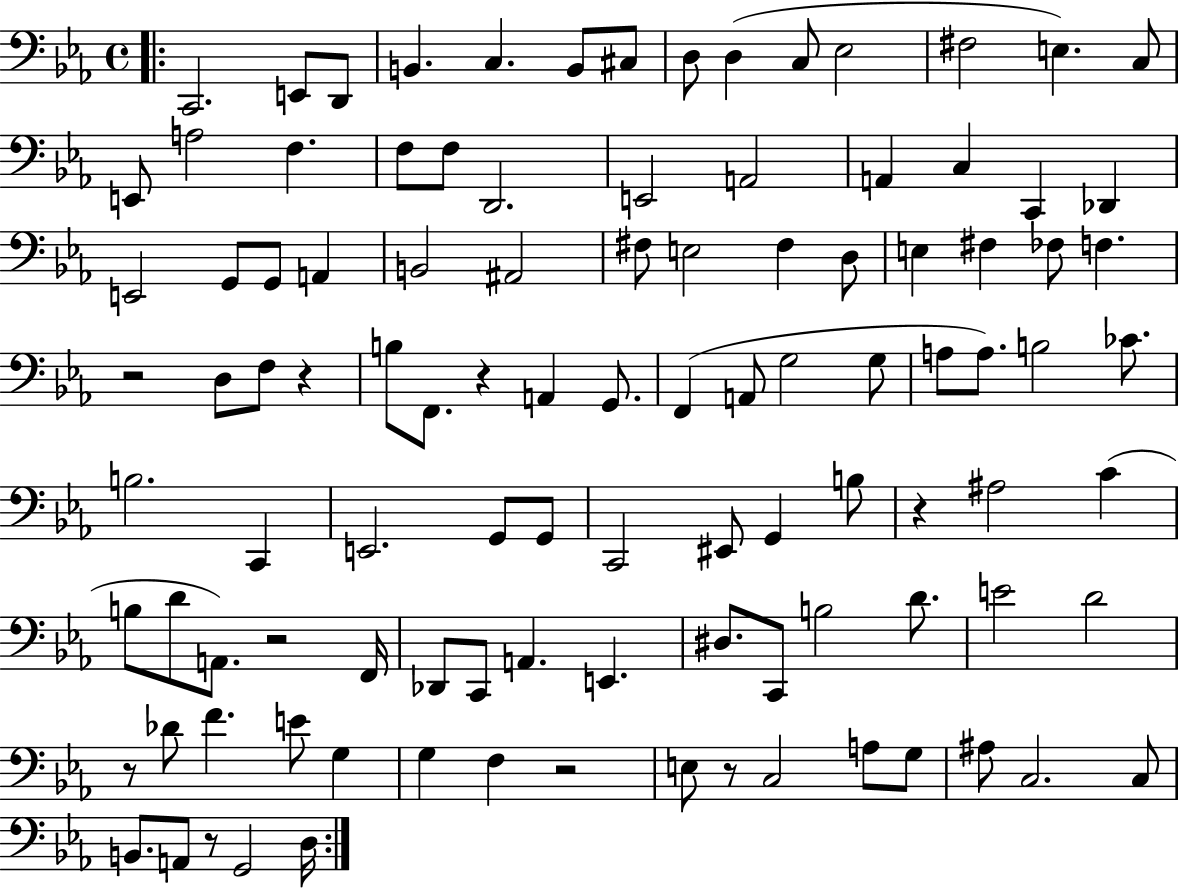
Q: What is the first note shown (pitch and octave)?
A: C2